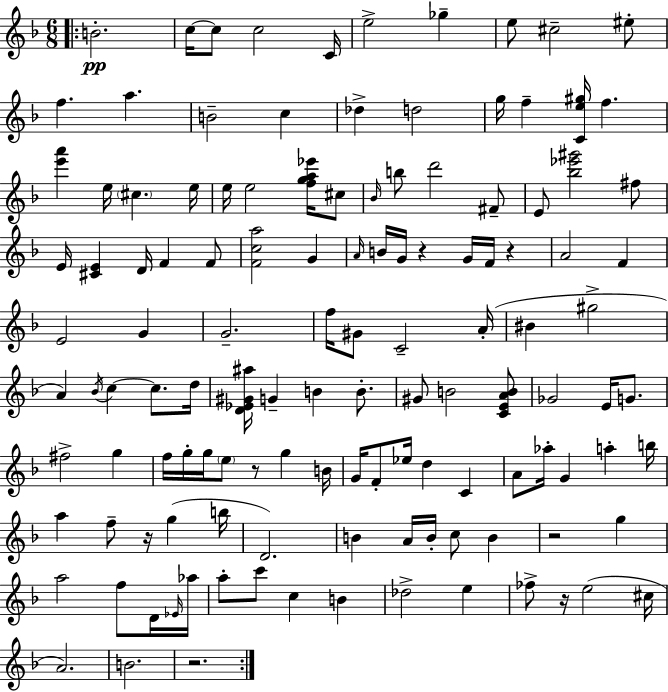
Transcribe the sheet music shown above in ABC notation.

X:1
T:
M:6/8
L:1/8
K:Dm
|: !pp!.=B6 | c/2- c c4 C/2 | !accent!e4 !tenuto!_g2 | e !tenuto!^c4 .^e |
f3 a3 | !tenuto!=B4 c2 | !accent!_d2 =d4 | g/2 !tenuto!f2 [Ce^g]/2 f3 |
[e'a']2 e/2 ^c3 e/2 | e/2 e4 [fga_e']/2 ^c | {B/2} =b d'4 !tenuto!^F | E [b_e'^g']4 ^f |
E/2 [^CE]2 D/2 F2 F | [Fca]4 G2 | {A/2} =B/2 G/2 z2 G/2 F/2 z2 | A4 F2 |
E4 G2 | !tenuto!G6 | f/2 ^G !tenuto!C4 (.A/2 | ^B2 !accent!^g4 |
A2) {/B/2} c2- c3/2 d/2 | [D_E^G^a]/2 !tenuto!=G2 =B2 .=B3/2 | ^G =B4 [CEA=B] | _G4 E/2 =G3/2 |
!accent!^f4 g2 | f/2 .g/2 g/2 e z g2 =B/2 | G/2 .F _e/2 d2 C2 | A ._a/2 G2 .=a2 =b/2 |
a2 !tenuto!f z/2 (g2 =b/2 | D6) | =B2 A/2 .=B/2 c =B2 | z4 g2 |
a4 f D/2 {_E/2} _a/2 | .a c' c2 =B2 | !accent!_d4 e2 | !accent!_f z/2 (e4 ^c/2 |
A6) | =B6 | z6 :|